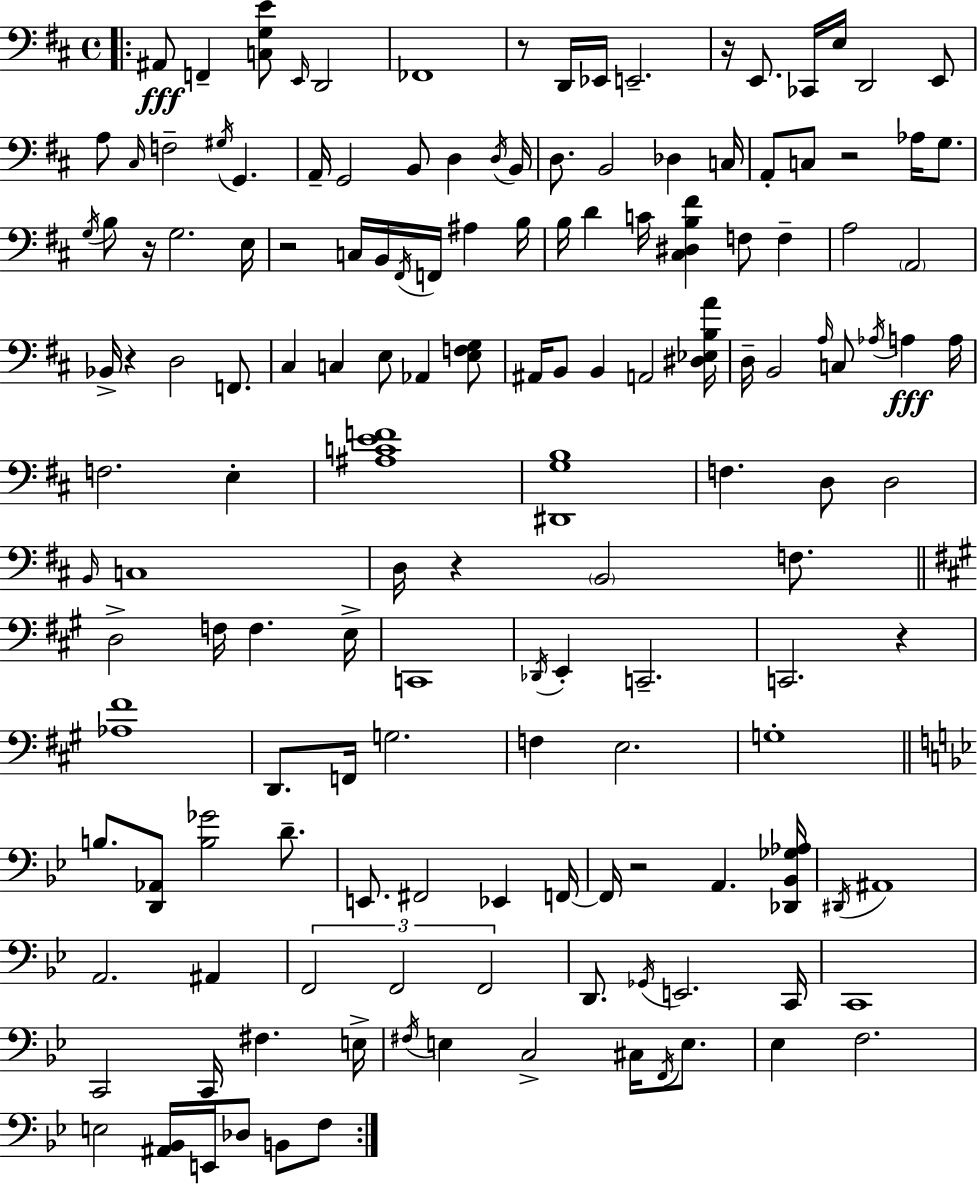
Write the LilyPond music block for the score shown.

{
  \clef bass
  \time 4/4
  \defaultTimeSignature
  \key d \major
  \repeat volta 2 { \bar ".|:" ais,8\fff f,4-- <c g e'>8 \grace { e,16 } d,2 | fes,1 | r8 d,16 ees,16 e,2.-- | r16 e,8. ces,16 e16 d,2 e,8 | \break a8 \grace { cis16 } f2-- \acciaccatura { gis16 } g,4. | a,16-- g,2 b,8 d4 \acciaccatura { d16 } b,16 | d8. b,2 des4 c16 | a,8-. c8 r2 aes16 g8. | \break \acciaccatura { g16 } b8 r16 g2. e16 | r2 c16 b,16 \acciaccatura { fis,16 } f,16 ais4 b16 | b16 d'4 c'16 <cis dis b fis'>4 f8 f4-- | a2 \parenthesize a,2 | \break bes,16-> r4 d2 f,8. | cis4 c4 e8 aes,4 <e f g>8 | ais,16 b,8 b,4 a,2 <dis ees b a'>16 | d16-- b,2 \grace { a16 } c8 \acciaccatura { aes16 }\fff a4 a16 | \break f2. e4-. | <ais c' e' f'>1 | <dis, g b>1 | f4. d8 d2 | \break \grace { b,16 } c1 | d16 r4 \parenthesize b,2 f8. | \bar "||" \break \key a \major d2-> f16 f4. e16-> | c,1 | \acciaccatura { des,16 } e,4-. c,2.-- | c,2. r4 | \break <aes fis'>1 | d,8. f,16 g2. | f4 e2. | g1-. | \break \bar "||" \break \key bes \major b8. <d, aes,>8 <b ges'>2 d'8.-- | e,8. fis,2 ees,4 f,16~ | f,16 r2 a,4. <des, bes, ges aes>16 | \acciaccatura { dis,16 } ais,1 | \break a,2. ais,4 | \tuplet 3/2 { f,2 f,2 f,2 } | d,8. \acciaccatura { ges,16 } e,2. c,16 | c,1 | \break c,2 c,16 fis4. e16-> | \acciaccatura { fis16 } e4 c2-> cis16 \acciaccatura { f,16 } e8. | ees4 f2. | e2 <ais, bes,>16 e,16 des8 b,8 f8 | \break }
}